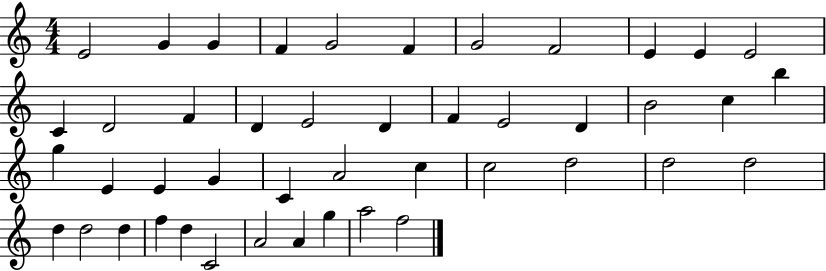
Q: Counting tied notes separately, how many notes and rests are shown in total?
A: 45